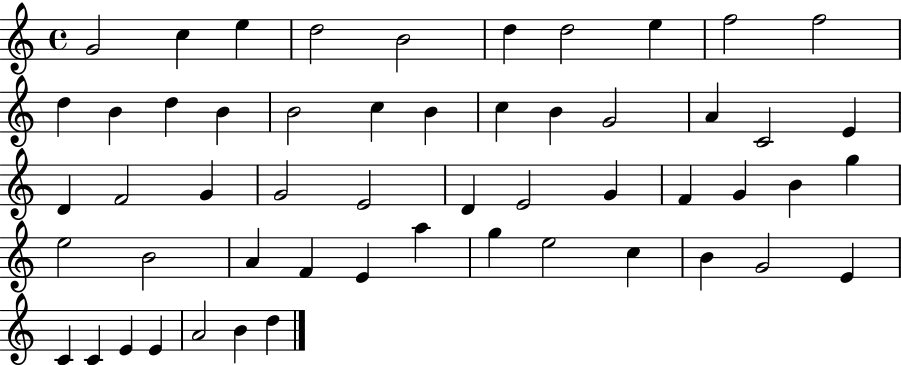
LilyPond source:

{
  \clef treble
  \time 4/4
  \defaultTimeSignature
  \key c \major
  g'2 c''4 e''4 | d''2 b'2 | d''4 d''2 e''4 | f''2 f''2 | \break d''4 b'4 d''4 b'4 | b'2 c''4 b'4 | c''4 b'4 g'2 | a'4 c'2 e'4 | \break d'4 f'2 g'4 | g'2 e'2 | d'4 e'2 g'4 | f'4 g'4 b'4 g''4 | \break e''2 b'2 | a'4 f'4 e'4 a''4 | g''4 e''2 c''4 | b'4 g'2 e'4 | \break c'4 c'4 e'4 e'4 | a'2 b'4 d''4 | \bar "|."
}